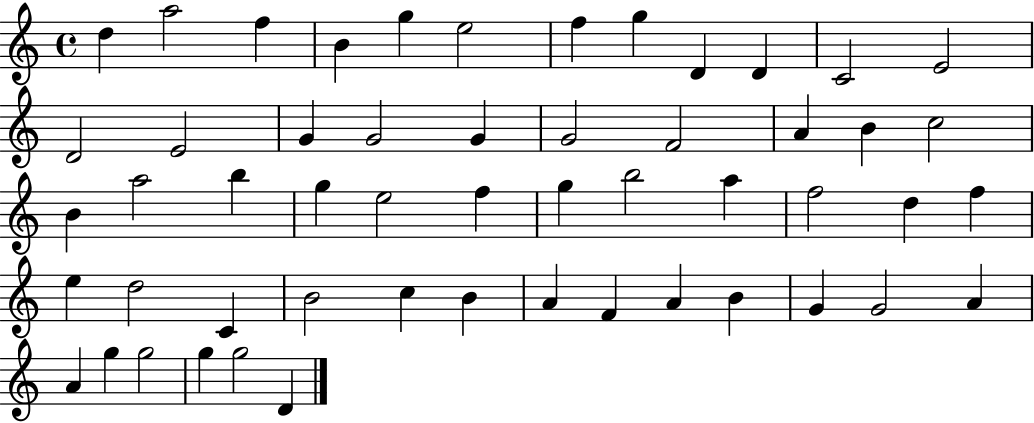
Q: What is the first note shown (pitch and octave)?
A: D5